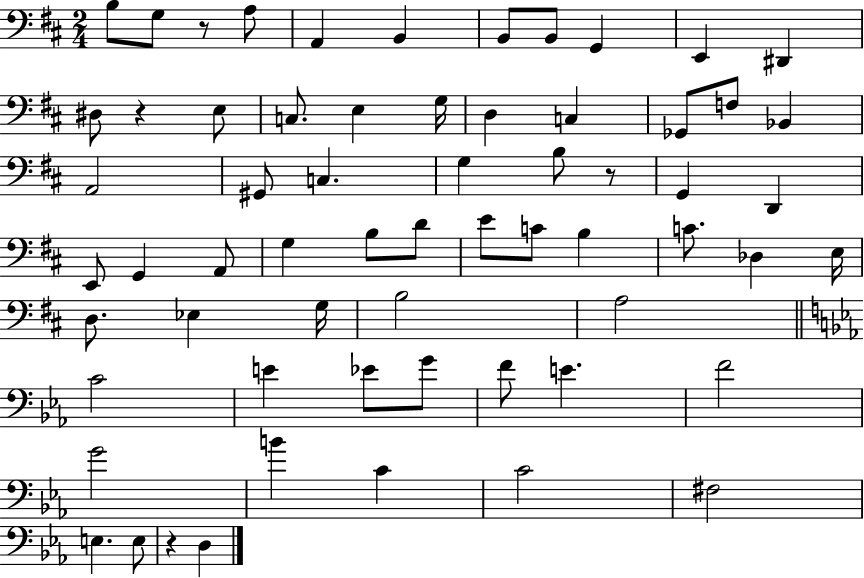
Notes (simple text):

B3/e G3/e R/e A3/e A2/q B2/q B2/e B2/e G2/q E2/q D#2/q D#3/e R/q E3/e C3/e. E3/q G3/s D3/q C3/q Gb2/e F3/e Bb2/q A2/h G#2/e C3/q. G3/q B3/e R/e G2/q D2/q E2/e G2/q A2/e G3/q B3/e D4/e E4/e C4/e B3/q C4/e. Db3/q E3/s D3/e. Eb3/q G3/s B3/h A3/h C4/h E4/q Eb4/e G4/e F4/e E4/q. F4/h G4/h B4/q C4/q C4/h F#3/h E3/q. E3/e R/q D3/q